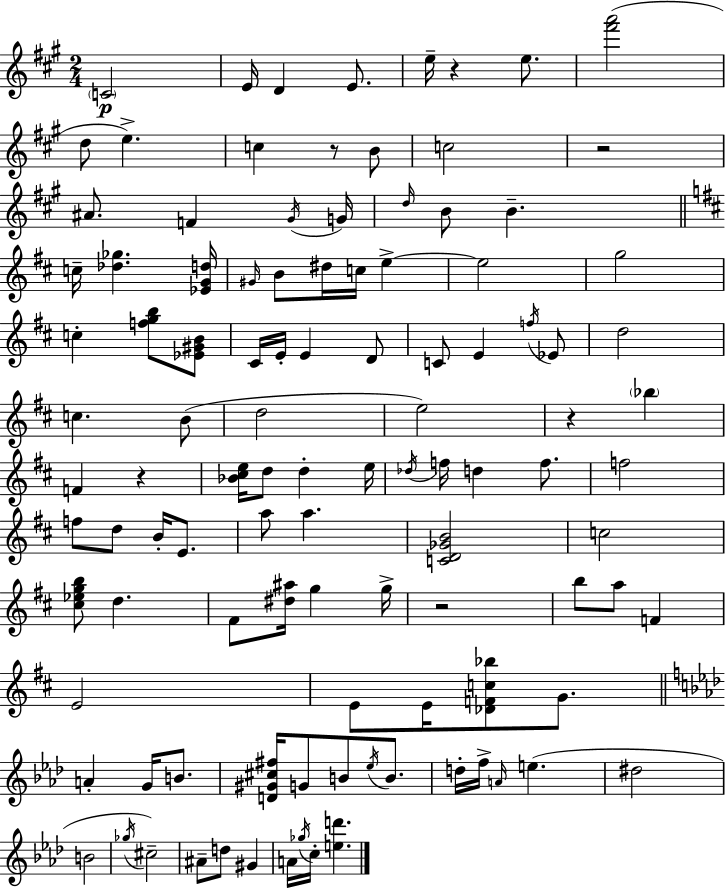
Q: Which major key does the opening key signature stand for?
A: A major